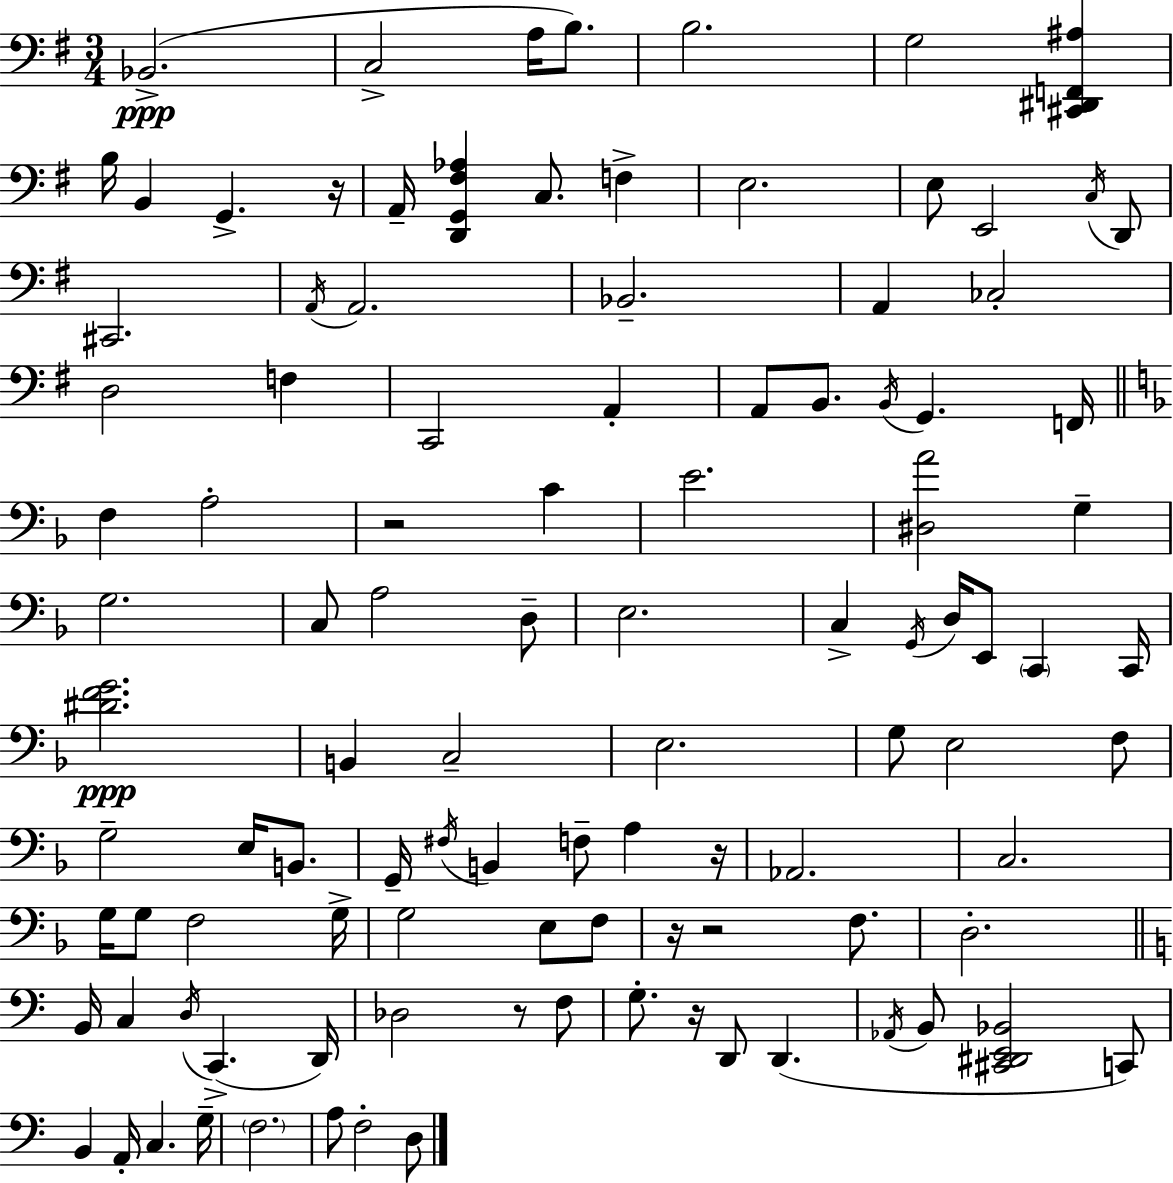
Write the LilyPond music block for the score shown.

{
  \clef bass
  \numericTimeSignature
  \time 3/4
  \key g \major
  bes,2.->(\ppp | c2-> a16 b8.) | b2. | g2 <cis, dis, f, ais>4 | \break b16 b,4 g,4.-> r16 | a,16-- <d, g, fis aes>4 c8. f4-> | e2. | e8 e,2 \acciaccatura { c16 } d,8 | \break cis,2. | \acciaccatura { a,16 } a,2. | bes,2.-- | a,4 ces2-. | \break d2 f4 | c,2 a,4-. | a,8 b,8. \acciaccatura { b,16 } g,4. f,16 | \bar "||" \break \key f \major f4 a2-. | r2 c'4 | e'2. | <dis a'>2 g4-- | \break g2. | c8 a2 d8-- | e2. | c4-> \acciaccatura { g,16 } d16 e,8 \parenthesize c,4 c,16 | \break <dis' f' g'>2.\ppp | b,4 c2-- | e2. | g8 e2 f8 | \break g2-- e16 b,8. | g,16-- \acciaccatura { fis16 } b,4 f8-- a4 r16 | aes,2. | c2. | \break g16 g8 f2 g16-> | g2 e8 f8 | r16 r2 f8. | d2.-. | \break \bar "||" \break \key c \major b,16 c4 \acciaccatura { d16 }( c,4.-> d,16) | des2 r8 f8 | g8.-. r16 d,8 d,4.( | \acciaccatura { aes,16 } b,8 <cis, dis, e, bes,>2 c,8) | \break b,4 a,16-. c4. g16-- | \parenthesize f2. | a8 f2-. d8 | \bar "|."
}